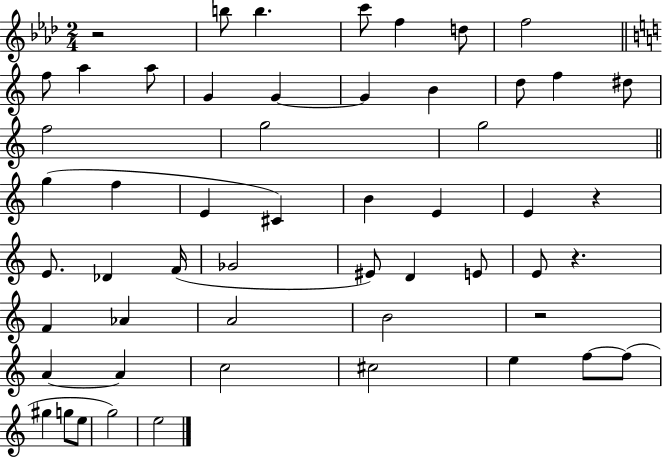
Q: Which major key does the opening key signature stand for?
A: Ab major